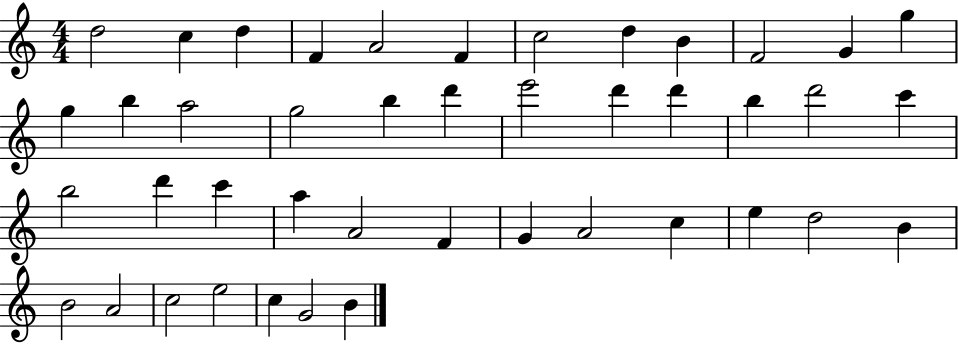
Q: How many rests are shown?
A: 0